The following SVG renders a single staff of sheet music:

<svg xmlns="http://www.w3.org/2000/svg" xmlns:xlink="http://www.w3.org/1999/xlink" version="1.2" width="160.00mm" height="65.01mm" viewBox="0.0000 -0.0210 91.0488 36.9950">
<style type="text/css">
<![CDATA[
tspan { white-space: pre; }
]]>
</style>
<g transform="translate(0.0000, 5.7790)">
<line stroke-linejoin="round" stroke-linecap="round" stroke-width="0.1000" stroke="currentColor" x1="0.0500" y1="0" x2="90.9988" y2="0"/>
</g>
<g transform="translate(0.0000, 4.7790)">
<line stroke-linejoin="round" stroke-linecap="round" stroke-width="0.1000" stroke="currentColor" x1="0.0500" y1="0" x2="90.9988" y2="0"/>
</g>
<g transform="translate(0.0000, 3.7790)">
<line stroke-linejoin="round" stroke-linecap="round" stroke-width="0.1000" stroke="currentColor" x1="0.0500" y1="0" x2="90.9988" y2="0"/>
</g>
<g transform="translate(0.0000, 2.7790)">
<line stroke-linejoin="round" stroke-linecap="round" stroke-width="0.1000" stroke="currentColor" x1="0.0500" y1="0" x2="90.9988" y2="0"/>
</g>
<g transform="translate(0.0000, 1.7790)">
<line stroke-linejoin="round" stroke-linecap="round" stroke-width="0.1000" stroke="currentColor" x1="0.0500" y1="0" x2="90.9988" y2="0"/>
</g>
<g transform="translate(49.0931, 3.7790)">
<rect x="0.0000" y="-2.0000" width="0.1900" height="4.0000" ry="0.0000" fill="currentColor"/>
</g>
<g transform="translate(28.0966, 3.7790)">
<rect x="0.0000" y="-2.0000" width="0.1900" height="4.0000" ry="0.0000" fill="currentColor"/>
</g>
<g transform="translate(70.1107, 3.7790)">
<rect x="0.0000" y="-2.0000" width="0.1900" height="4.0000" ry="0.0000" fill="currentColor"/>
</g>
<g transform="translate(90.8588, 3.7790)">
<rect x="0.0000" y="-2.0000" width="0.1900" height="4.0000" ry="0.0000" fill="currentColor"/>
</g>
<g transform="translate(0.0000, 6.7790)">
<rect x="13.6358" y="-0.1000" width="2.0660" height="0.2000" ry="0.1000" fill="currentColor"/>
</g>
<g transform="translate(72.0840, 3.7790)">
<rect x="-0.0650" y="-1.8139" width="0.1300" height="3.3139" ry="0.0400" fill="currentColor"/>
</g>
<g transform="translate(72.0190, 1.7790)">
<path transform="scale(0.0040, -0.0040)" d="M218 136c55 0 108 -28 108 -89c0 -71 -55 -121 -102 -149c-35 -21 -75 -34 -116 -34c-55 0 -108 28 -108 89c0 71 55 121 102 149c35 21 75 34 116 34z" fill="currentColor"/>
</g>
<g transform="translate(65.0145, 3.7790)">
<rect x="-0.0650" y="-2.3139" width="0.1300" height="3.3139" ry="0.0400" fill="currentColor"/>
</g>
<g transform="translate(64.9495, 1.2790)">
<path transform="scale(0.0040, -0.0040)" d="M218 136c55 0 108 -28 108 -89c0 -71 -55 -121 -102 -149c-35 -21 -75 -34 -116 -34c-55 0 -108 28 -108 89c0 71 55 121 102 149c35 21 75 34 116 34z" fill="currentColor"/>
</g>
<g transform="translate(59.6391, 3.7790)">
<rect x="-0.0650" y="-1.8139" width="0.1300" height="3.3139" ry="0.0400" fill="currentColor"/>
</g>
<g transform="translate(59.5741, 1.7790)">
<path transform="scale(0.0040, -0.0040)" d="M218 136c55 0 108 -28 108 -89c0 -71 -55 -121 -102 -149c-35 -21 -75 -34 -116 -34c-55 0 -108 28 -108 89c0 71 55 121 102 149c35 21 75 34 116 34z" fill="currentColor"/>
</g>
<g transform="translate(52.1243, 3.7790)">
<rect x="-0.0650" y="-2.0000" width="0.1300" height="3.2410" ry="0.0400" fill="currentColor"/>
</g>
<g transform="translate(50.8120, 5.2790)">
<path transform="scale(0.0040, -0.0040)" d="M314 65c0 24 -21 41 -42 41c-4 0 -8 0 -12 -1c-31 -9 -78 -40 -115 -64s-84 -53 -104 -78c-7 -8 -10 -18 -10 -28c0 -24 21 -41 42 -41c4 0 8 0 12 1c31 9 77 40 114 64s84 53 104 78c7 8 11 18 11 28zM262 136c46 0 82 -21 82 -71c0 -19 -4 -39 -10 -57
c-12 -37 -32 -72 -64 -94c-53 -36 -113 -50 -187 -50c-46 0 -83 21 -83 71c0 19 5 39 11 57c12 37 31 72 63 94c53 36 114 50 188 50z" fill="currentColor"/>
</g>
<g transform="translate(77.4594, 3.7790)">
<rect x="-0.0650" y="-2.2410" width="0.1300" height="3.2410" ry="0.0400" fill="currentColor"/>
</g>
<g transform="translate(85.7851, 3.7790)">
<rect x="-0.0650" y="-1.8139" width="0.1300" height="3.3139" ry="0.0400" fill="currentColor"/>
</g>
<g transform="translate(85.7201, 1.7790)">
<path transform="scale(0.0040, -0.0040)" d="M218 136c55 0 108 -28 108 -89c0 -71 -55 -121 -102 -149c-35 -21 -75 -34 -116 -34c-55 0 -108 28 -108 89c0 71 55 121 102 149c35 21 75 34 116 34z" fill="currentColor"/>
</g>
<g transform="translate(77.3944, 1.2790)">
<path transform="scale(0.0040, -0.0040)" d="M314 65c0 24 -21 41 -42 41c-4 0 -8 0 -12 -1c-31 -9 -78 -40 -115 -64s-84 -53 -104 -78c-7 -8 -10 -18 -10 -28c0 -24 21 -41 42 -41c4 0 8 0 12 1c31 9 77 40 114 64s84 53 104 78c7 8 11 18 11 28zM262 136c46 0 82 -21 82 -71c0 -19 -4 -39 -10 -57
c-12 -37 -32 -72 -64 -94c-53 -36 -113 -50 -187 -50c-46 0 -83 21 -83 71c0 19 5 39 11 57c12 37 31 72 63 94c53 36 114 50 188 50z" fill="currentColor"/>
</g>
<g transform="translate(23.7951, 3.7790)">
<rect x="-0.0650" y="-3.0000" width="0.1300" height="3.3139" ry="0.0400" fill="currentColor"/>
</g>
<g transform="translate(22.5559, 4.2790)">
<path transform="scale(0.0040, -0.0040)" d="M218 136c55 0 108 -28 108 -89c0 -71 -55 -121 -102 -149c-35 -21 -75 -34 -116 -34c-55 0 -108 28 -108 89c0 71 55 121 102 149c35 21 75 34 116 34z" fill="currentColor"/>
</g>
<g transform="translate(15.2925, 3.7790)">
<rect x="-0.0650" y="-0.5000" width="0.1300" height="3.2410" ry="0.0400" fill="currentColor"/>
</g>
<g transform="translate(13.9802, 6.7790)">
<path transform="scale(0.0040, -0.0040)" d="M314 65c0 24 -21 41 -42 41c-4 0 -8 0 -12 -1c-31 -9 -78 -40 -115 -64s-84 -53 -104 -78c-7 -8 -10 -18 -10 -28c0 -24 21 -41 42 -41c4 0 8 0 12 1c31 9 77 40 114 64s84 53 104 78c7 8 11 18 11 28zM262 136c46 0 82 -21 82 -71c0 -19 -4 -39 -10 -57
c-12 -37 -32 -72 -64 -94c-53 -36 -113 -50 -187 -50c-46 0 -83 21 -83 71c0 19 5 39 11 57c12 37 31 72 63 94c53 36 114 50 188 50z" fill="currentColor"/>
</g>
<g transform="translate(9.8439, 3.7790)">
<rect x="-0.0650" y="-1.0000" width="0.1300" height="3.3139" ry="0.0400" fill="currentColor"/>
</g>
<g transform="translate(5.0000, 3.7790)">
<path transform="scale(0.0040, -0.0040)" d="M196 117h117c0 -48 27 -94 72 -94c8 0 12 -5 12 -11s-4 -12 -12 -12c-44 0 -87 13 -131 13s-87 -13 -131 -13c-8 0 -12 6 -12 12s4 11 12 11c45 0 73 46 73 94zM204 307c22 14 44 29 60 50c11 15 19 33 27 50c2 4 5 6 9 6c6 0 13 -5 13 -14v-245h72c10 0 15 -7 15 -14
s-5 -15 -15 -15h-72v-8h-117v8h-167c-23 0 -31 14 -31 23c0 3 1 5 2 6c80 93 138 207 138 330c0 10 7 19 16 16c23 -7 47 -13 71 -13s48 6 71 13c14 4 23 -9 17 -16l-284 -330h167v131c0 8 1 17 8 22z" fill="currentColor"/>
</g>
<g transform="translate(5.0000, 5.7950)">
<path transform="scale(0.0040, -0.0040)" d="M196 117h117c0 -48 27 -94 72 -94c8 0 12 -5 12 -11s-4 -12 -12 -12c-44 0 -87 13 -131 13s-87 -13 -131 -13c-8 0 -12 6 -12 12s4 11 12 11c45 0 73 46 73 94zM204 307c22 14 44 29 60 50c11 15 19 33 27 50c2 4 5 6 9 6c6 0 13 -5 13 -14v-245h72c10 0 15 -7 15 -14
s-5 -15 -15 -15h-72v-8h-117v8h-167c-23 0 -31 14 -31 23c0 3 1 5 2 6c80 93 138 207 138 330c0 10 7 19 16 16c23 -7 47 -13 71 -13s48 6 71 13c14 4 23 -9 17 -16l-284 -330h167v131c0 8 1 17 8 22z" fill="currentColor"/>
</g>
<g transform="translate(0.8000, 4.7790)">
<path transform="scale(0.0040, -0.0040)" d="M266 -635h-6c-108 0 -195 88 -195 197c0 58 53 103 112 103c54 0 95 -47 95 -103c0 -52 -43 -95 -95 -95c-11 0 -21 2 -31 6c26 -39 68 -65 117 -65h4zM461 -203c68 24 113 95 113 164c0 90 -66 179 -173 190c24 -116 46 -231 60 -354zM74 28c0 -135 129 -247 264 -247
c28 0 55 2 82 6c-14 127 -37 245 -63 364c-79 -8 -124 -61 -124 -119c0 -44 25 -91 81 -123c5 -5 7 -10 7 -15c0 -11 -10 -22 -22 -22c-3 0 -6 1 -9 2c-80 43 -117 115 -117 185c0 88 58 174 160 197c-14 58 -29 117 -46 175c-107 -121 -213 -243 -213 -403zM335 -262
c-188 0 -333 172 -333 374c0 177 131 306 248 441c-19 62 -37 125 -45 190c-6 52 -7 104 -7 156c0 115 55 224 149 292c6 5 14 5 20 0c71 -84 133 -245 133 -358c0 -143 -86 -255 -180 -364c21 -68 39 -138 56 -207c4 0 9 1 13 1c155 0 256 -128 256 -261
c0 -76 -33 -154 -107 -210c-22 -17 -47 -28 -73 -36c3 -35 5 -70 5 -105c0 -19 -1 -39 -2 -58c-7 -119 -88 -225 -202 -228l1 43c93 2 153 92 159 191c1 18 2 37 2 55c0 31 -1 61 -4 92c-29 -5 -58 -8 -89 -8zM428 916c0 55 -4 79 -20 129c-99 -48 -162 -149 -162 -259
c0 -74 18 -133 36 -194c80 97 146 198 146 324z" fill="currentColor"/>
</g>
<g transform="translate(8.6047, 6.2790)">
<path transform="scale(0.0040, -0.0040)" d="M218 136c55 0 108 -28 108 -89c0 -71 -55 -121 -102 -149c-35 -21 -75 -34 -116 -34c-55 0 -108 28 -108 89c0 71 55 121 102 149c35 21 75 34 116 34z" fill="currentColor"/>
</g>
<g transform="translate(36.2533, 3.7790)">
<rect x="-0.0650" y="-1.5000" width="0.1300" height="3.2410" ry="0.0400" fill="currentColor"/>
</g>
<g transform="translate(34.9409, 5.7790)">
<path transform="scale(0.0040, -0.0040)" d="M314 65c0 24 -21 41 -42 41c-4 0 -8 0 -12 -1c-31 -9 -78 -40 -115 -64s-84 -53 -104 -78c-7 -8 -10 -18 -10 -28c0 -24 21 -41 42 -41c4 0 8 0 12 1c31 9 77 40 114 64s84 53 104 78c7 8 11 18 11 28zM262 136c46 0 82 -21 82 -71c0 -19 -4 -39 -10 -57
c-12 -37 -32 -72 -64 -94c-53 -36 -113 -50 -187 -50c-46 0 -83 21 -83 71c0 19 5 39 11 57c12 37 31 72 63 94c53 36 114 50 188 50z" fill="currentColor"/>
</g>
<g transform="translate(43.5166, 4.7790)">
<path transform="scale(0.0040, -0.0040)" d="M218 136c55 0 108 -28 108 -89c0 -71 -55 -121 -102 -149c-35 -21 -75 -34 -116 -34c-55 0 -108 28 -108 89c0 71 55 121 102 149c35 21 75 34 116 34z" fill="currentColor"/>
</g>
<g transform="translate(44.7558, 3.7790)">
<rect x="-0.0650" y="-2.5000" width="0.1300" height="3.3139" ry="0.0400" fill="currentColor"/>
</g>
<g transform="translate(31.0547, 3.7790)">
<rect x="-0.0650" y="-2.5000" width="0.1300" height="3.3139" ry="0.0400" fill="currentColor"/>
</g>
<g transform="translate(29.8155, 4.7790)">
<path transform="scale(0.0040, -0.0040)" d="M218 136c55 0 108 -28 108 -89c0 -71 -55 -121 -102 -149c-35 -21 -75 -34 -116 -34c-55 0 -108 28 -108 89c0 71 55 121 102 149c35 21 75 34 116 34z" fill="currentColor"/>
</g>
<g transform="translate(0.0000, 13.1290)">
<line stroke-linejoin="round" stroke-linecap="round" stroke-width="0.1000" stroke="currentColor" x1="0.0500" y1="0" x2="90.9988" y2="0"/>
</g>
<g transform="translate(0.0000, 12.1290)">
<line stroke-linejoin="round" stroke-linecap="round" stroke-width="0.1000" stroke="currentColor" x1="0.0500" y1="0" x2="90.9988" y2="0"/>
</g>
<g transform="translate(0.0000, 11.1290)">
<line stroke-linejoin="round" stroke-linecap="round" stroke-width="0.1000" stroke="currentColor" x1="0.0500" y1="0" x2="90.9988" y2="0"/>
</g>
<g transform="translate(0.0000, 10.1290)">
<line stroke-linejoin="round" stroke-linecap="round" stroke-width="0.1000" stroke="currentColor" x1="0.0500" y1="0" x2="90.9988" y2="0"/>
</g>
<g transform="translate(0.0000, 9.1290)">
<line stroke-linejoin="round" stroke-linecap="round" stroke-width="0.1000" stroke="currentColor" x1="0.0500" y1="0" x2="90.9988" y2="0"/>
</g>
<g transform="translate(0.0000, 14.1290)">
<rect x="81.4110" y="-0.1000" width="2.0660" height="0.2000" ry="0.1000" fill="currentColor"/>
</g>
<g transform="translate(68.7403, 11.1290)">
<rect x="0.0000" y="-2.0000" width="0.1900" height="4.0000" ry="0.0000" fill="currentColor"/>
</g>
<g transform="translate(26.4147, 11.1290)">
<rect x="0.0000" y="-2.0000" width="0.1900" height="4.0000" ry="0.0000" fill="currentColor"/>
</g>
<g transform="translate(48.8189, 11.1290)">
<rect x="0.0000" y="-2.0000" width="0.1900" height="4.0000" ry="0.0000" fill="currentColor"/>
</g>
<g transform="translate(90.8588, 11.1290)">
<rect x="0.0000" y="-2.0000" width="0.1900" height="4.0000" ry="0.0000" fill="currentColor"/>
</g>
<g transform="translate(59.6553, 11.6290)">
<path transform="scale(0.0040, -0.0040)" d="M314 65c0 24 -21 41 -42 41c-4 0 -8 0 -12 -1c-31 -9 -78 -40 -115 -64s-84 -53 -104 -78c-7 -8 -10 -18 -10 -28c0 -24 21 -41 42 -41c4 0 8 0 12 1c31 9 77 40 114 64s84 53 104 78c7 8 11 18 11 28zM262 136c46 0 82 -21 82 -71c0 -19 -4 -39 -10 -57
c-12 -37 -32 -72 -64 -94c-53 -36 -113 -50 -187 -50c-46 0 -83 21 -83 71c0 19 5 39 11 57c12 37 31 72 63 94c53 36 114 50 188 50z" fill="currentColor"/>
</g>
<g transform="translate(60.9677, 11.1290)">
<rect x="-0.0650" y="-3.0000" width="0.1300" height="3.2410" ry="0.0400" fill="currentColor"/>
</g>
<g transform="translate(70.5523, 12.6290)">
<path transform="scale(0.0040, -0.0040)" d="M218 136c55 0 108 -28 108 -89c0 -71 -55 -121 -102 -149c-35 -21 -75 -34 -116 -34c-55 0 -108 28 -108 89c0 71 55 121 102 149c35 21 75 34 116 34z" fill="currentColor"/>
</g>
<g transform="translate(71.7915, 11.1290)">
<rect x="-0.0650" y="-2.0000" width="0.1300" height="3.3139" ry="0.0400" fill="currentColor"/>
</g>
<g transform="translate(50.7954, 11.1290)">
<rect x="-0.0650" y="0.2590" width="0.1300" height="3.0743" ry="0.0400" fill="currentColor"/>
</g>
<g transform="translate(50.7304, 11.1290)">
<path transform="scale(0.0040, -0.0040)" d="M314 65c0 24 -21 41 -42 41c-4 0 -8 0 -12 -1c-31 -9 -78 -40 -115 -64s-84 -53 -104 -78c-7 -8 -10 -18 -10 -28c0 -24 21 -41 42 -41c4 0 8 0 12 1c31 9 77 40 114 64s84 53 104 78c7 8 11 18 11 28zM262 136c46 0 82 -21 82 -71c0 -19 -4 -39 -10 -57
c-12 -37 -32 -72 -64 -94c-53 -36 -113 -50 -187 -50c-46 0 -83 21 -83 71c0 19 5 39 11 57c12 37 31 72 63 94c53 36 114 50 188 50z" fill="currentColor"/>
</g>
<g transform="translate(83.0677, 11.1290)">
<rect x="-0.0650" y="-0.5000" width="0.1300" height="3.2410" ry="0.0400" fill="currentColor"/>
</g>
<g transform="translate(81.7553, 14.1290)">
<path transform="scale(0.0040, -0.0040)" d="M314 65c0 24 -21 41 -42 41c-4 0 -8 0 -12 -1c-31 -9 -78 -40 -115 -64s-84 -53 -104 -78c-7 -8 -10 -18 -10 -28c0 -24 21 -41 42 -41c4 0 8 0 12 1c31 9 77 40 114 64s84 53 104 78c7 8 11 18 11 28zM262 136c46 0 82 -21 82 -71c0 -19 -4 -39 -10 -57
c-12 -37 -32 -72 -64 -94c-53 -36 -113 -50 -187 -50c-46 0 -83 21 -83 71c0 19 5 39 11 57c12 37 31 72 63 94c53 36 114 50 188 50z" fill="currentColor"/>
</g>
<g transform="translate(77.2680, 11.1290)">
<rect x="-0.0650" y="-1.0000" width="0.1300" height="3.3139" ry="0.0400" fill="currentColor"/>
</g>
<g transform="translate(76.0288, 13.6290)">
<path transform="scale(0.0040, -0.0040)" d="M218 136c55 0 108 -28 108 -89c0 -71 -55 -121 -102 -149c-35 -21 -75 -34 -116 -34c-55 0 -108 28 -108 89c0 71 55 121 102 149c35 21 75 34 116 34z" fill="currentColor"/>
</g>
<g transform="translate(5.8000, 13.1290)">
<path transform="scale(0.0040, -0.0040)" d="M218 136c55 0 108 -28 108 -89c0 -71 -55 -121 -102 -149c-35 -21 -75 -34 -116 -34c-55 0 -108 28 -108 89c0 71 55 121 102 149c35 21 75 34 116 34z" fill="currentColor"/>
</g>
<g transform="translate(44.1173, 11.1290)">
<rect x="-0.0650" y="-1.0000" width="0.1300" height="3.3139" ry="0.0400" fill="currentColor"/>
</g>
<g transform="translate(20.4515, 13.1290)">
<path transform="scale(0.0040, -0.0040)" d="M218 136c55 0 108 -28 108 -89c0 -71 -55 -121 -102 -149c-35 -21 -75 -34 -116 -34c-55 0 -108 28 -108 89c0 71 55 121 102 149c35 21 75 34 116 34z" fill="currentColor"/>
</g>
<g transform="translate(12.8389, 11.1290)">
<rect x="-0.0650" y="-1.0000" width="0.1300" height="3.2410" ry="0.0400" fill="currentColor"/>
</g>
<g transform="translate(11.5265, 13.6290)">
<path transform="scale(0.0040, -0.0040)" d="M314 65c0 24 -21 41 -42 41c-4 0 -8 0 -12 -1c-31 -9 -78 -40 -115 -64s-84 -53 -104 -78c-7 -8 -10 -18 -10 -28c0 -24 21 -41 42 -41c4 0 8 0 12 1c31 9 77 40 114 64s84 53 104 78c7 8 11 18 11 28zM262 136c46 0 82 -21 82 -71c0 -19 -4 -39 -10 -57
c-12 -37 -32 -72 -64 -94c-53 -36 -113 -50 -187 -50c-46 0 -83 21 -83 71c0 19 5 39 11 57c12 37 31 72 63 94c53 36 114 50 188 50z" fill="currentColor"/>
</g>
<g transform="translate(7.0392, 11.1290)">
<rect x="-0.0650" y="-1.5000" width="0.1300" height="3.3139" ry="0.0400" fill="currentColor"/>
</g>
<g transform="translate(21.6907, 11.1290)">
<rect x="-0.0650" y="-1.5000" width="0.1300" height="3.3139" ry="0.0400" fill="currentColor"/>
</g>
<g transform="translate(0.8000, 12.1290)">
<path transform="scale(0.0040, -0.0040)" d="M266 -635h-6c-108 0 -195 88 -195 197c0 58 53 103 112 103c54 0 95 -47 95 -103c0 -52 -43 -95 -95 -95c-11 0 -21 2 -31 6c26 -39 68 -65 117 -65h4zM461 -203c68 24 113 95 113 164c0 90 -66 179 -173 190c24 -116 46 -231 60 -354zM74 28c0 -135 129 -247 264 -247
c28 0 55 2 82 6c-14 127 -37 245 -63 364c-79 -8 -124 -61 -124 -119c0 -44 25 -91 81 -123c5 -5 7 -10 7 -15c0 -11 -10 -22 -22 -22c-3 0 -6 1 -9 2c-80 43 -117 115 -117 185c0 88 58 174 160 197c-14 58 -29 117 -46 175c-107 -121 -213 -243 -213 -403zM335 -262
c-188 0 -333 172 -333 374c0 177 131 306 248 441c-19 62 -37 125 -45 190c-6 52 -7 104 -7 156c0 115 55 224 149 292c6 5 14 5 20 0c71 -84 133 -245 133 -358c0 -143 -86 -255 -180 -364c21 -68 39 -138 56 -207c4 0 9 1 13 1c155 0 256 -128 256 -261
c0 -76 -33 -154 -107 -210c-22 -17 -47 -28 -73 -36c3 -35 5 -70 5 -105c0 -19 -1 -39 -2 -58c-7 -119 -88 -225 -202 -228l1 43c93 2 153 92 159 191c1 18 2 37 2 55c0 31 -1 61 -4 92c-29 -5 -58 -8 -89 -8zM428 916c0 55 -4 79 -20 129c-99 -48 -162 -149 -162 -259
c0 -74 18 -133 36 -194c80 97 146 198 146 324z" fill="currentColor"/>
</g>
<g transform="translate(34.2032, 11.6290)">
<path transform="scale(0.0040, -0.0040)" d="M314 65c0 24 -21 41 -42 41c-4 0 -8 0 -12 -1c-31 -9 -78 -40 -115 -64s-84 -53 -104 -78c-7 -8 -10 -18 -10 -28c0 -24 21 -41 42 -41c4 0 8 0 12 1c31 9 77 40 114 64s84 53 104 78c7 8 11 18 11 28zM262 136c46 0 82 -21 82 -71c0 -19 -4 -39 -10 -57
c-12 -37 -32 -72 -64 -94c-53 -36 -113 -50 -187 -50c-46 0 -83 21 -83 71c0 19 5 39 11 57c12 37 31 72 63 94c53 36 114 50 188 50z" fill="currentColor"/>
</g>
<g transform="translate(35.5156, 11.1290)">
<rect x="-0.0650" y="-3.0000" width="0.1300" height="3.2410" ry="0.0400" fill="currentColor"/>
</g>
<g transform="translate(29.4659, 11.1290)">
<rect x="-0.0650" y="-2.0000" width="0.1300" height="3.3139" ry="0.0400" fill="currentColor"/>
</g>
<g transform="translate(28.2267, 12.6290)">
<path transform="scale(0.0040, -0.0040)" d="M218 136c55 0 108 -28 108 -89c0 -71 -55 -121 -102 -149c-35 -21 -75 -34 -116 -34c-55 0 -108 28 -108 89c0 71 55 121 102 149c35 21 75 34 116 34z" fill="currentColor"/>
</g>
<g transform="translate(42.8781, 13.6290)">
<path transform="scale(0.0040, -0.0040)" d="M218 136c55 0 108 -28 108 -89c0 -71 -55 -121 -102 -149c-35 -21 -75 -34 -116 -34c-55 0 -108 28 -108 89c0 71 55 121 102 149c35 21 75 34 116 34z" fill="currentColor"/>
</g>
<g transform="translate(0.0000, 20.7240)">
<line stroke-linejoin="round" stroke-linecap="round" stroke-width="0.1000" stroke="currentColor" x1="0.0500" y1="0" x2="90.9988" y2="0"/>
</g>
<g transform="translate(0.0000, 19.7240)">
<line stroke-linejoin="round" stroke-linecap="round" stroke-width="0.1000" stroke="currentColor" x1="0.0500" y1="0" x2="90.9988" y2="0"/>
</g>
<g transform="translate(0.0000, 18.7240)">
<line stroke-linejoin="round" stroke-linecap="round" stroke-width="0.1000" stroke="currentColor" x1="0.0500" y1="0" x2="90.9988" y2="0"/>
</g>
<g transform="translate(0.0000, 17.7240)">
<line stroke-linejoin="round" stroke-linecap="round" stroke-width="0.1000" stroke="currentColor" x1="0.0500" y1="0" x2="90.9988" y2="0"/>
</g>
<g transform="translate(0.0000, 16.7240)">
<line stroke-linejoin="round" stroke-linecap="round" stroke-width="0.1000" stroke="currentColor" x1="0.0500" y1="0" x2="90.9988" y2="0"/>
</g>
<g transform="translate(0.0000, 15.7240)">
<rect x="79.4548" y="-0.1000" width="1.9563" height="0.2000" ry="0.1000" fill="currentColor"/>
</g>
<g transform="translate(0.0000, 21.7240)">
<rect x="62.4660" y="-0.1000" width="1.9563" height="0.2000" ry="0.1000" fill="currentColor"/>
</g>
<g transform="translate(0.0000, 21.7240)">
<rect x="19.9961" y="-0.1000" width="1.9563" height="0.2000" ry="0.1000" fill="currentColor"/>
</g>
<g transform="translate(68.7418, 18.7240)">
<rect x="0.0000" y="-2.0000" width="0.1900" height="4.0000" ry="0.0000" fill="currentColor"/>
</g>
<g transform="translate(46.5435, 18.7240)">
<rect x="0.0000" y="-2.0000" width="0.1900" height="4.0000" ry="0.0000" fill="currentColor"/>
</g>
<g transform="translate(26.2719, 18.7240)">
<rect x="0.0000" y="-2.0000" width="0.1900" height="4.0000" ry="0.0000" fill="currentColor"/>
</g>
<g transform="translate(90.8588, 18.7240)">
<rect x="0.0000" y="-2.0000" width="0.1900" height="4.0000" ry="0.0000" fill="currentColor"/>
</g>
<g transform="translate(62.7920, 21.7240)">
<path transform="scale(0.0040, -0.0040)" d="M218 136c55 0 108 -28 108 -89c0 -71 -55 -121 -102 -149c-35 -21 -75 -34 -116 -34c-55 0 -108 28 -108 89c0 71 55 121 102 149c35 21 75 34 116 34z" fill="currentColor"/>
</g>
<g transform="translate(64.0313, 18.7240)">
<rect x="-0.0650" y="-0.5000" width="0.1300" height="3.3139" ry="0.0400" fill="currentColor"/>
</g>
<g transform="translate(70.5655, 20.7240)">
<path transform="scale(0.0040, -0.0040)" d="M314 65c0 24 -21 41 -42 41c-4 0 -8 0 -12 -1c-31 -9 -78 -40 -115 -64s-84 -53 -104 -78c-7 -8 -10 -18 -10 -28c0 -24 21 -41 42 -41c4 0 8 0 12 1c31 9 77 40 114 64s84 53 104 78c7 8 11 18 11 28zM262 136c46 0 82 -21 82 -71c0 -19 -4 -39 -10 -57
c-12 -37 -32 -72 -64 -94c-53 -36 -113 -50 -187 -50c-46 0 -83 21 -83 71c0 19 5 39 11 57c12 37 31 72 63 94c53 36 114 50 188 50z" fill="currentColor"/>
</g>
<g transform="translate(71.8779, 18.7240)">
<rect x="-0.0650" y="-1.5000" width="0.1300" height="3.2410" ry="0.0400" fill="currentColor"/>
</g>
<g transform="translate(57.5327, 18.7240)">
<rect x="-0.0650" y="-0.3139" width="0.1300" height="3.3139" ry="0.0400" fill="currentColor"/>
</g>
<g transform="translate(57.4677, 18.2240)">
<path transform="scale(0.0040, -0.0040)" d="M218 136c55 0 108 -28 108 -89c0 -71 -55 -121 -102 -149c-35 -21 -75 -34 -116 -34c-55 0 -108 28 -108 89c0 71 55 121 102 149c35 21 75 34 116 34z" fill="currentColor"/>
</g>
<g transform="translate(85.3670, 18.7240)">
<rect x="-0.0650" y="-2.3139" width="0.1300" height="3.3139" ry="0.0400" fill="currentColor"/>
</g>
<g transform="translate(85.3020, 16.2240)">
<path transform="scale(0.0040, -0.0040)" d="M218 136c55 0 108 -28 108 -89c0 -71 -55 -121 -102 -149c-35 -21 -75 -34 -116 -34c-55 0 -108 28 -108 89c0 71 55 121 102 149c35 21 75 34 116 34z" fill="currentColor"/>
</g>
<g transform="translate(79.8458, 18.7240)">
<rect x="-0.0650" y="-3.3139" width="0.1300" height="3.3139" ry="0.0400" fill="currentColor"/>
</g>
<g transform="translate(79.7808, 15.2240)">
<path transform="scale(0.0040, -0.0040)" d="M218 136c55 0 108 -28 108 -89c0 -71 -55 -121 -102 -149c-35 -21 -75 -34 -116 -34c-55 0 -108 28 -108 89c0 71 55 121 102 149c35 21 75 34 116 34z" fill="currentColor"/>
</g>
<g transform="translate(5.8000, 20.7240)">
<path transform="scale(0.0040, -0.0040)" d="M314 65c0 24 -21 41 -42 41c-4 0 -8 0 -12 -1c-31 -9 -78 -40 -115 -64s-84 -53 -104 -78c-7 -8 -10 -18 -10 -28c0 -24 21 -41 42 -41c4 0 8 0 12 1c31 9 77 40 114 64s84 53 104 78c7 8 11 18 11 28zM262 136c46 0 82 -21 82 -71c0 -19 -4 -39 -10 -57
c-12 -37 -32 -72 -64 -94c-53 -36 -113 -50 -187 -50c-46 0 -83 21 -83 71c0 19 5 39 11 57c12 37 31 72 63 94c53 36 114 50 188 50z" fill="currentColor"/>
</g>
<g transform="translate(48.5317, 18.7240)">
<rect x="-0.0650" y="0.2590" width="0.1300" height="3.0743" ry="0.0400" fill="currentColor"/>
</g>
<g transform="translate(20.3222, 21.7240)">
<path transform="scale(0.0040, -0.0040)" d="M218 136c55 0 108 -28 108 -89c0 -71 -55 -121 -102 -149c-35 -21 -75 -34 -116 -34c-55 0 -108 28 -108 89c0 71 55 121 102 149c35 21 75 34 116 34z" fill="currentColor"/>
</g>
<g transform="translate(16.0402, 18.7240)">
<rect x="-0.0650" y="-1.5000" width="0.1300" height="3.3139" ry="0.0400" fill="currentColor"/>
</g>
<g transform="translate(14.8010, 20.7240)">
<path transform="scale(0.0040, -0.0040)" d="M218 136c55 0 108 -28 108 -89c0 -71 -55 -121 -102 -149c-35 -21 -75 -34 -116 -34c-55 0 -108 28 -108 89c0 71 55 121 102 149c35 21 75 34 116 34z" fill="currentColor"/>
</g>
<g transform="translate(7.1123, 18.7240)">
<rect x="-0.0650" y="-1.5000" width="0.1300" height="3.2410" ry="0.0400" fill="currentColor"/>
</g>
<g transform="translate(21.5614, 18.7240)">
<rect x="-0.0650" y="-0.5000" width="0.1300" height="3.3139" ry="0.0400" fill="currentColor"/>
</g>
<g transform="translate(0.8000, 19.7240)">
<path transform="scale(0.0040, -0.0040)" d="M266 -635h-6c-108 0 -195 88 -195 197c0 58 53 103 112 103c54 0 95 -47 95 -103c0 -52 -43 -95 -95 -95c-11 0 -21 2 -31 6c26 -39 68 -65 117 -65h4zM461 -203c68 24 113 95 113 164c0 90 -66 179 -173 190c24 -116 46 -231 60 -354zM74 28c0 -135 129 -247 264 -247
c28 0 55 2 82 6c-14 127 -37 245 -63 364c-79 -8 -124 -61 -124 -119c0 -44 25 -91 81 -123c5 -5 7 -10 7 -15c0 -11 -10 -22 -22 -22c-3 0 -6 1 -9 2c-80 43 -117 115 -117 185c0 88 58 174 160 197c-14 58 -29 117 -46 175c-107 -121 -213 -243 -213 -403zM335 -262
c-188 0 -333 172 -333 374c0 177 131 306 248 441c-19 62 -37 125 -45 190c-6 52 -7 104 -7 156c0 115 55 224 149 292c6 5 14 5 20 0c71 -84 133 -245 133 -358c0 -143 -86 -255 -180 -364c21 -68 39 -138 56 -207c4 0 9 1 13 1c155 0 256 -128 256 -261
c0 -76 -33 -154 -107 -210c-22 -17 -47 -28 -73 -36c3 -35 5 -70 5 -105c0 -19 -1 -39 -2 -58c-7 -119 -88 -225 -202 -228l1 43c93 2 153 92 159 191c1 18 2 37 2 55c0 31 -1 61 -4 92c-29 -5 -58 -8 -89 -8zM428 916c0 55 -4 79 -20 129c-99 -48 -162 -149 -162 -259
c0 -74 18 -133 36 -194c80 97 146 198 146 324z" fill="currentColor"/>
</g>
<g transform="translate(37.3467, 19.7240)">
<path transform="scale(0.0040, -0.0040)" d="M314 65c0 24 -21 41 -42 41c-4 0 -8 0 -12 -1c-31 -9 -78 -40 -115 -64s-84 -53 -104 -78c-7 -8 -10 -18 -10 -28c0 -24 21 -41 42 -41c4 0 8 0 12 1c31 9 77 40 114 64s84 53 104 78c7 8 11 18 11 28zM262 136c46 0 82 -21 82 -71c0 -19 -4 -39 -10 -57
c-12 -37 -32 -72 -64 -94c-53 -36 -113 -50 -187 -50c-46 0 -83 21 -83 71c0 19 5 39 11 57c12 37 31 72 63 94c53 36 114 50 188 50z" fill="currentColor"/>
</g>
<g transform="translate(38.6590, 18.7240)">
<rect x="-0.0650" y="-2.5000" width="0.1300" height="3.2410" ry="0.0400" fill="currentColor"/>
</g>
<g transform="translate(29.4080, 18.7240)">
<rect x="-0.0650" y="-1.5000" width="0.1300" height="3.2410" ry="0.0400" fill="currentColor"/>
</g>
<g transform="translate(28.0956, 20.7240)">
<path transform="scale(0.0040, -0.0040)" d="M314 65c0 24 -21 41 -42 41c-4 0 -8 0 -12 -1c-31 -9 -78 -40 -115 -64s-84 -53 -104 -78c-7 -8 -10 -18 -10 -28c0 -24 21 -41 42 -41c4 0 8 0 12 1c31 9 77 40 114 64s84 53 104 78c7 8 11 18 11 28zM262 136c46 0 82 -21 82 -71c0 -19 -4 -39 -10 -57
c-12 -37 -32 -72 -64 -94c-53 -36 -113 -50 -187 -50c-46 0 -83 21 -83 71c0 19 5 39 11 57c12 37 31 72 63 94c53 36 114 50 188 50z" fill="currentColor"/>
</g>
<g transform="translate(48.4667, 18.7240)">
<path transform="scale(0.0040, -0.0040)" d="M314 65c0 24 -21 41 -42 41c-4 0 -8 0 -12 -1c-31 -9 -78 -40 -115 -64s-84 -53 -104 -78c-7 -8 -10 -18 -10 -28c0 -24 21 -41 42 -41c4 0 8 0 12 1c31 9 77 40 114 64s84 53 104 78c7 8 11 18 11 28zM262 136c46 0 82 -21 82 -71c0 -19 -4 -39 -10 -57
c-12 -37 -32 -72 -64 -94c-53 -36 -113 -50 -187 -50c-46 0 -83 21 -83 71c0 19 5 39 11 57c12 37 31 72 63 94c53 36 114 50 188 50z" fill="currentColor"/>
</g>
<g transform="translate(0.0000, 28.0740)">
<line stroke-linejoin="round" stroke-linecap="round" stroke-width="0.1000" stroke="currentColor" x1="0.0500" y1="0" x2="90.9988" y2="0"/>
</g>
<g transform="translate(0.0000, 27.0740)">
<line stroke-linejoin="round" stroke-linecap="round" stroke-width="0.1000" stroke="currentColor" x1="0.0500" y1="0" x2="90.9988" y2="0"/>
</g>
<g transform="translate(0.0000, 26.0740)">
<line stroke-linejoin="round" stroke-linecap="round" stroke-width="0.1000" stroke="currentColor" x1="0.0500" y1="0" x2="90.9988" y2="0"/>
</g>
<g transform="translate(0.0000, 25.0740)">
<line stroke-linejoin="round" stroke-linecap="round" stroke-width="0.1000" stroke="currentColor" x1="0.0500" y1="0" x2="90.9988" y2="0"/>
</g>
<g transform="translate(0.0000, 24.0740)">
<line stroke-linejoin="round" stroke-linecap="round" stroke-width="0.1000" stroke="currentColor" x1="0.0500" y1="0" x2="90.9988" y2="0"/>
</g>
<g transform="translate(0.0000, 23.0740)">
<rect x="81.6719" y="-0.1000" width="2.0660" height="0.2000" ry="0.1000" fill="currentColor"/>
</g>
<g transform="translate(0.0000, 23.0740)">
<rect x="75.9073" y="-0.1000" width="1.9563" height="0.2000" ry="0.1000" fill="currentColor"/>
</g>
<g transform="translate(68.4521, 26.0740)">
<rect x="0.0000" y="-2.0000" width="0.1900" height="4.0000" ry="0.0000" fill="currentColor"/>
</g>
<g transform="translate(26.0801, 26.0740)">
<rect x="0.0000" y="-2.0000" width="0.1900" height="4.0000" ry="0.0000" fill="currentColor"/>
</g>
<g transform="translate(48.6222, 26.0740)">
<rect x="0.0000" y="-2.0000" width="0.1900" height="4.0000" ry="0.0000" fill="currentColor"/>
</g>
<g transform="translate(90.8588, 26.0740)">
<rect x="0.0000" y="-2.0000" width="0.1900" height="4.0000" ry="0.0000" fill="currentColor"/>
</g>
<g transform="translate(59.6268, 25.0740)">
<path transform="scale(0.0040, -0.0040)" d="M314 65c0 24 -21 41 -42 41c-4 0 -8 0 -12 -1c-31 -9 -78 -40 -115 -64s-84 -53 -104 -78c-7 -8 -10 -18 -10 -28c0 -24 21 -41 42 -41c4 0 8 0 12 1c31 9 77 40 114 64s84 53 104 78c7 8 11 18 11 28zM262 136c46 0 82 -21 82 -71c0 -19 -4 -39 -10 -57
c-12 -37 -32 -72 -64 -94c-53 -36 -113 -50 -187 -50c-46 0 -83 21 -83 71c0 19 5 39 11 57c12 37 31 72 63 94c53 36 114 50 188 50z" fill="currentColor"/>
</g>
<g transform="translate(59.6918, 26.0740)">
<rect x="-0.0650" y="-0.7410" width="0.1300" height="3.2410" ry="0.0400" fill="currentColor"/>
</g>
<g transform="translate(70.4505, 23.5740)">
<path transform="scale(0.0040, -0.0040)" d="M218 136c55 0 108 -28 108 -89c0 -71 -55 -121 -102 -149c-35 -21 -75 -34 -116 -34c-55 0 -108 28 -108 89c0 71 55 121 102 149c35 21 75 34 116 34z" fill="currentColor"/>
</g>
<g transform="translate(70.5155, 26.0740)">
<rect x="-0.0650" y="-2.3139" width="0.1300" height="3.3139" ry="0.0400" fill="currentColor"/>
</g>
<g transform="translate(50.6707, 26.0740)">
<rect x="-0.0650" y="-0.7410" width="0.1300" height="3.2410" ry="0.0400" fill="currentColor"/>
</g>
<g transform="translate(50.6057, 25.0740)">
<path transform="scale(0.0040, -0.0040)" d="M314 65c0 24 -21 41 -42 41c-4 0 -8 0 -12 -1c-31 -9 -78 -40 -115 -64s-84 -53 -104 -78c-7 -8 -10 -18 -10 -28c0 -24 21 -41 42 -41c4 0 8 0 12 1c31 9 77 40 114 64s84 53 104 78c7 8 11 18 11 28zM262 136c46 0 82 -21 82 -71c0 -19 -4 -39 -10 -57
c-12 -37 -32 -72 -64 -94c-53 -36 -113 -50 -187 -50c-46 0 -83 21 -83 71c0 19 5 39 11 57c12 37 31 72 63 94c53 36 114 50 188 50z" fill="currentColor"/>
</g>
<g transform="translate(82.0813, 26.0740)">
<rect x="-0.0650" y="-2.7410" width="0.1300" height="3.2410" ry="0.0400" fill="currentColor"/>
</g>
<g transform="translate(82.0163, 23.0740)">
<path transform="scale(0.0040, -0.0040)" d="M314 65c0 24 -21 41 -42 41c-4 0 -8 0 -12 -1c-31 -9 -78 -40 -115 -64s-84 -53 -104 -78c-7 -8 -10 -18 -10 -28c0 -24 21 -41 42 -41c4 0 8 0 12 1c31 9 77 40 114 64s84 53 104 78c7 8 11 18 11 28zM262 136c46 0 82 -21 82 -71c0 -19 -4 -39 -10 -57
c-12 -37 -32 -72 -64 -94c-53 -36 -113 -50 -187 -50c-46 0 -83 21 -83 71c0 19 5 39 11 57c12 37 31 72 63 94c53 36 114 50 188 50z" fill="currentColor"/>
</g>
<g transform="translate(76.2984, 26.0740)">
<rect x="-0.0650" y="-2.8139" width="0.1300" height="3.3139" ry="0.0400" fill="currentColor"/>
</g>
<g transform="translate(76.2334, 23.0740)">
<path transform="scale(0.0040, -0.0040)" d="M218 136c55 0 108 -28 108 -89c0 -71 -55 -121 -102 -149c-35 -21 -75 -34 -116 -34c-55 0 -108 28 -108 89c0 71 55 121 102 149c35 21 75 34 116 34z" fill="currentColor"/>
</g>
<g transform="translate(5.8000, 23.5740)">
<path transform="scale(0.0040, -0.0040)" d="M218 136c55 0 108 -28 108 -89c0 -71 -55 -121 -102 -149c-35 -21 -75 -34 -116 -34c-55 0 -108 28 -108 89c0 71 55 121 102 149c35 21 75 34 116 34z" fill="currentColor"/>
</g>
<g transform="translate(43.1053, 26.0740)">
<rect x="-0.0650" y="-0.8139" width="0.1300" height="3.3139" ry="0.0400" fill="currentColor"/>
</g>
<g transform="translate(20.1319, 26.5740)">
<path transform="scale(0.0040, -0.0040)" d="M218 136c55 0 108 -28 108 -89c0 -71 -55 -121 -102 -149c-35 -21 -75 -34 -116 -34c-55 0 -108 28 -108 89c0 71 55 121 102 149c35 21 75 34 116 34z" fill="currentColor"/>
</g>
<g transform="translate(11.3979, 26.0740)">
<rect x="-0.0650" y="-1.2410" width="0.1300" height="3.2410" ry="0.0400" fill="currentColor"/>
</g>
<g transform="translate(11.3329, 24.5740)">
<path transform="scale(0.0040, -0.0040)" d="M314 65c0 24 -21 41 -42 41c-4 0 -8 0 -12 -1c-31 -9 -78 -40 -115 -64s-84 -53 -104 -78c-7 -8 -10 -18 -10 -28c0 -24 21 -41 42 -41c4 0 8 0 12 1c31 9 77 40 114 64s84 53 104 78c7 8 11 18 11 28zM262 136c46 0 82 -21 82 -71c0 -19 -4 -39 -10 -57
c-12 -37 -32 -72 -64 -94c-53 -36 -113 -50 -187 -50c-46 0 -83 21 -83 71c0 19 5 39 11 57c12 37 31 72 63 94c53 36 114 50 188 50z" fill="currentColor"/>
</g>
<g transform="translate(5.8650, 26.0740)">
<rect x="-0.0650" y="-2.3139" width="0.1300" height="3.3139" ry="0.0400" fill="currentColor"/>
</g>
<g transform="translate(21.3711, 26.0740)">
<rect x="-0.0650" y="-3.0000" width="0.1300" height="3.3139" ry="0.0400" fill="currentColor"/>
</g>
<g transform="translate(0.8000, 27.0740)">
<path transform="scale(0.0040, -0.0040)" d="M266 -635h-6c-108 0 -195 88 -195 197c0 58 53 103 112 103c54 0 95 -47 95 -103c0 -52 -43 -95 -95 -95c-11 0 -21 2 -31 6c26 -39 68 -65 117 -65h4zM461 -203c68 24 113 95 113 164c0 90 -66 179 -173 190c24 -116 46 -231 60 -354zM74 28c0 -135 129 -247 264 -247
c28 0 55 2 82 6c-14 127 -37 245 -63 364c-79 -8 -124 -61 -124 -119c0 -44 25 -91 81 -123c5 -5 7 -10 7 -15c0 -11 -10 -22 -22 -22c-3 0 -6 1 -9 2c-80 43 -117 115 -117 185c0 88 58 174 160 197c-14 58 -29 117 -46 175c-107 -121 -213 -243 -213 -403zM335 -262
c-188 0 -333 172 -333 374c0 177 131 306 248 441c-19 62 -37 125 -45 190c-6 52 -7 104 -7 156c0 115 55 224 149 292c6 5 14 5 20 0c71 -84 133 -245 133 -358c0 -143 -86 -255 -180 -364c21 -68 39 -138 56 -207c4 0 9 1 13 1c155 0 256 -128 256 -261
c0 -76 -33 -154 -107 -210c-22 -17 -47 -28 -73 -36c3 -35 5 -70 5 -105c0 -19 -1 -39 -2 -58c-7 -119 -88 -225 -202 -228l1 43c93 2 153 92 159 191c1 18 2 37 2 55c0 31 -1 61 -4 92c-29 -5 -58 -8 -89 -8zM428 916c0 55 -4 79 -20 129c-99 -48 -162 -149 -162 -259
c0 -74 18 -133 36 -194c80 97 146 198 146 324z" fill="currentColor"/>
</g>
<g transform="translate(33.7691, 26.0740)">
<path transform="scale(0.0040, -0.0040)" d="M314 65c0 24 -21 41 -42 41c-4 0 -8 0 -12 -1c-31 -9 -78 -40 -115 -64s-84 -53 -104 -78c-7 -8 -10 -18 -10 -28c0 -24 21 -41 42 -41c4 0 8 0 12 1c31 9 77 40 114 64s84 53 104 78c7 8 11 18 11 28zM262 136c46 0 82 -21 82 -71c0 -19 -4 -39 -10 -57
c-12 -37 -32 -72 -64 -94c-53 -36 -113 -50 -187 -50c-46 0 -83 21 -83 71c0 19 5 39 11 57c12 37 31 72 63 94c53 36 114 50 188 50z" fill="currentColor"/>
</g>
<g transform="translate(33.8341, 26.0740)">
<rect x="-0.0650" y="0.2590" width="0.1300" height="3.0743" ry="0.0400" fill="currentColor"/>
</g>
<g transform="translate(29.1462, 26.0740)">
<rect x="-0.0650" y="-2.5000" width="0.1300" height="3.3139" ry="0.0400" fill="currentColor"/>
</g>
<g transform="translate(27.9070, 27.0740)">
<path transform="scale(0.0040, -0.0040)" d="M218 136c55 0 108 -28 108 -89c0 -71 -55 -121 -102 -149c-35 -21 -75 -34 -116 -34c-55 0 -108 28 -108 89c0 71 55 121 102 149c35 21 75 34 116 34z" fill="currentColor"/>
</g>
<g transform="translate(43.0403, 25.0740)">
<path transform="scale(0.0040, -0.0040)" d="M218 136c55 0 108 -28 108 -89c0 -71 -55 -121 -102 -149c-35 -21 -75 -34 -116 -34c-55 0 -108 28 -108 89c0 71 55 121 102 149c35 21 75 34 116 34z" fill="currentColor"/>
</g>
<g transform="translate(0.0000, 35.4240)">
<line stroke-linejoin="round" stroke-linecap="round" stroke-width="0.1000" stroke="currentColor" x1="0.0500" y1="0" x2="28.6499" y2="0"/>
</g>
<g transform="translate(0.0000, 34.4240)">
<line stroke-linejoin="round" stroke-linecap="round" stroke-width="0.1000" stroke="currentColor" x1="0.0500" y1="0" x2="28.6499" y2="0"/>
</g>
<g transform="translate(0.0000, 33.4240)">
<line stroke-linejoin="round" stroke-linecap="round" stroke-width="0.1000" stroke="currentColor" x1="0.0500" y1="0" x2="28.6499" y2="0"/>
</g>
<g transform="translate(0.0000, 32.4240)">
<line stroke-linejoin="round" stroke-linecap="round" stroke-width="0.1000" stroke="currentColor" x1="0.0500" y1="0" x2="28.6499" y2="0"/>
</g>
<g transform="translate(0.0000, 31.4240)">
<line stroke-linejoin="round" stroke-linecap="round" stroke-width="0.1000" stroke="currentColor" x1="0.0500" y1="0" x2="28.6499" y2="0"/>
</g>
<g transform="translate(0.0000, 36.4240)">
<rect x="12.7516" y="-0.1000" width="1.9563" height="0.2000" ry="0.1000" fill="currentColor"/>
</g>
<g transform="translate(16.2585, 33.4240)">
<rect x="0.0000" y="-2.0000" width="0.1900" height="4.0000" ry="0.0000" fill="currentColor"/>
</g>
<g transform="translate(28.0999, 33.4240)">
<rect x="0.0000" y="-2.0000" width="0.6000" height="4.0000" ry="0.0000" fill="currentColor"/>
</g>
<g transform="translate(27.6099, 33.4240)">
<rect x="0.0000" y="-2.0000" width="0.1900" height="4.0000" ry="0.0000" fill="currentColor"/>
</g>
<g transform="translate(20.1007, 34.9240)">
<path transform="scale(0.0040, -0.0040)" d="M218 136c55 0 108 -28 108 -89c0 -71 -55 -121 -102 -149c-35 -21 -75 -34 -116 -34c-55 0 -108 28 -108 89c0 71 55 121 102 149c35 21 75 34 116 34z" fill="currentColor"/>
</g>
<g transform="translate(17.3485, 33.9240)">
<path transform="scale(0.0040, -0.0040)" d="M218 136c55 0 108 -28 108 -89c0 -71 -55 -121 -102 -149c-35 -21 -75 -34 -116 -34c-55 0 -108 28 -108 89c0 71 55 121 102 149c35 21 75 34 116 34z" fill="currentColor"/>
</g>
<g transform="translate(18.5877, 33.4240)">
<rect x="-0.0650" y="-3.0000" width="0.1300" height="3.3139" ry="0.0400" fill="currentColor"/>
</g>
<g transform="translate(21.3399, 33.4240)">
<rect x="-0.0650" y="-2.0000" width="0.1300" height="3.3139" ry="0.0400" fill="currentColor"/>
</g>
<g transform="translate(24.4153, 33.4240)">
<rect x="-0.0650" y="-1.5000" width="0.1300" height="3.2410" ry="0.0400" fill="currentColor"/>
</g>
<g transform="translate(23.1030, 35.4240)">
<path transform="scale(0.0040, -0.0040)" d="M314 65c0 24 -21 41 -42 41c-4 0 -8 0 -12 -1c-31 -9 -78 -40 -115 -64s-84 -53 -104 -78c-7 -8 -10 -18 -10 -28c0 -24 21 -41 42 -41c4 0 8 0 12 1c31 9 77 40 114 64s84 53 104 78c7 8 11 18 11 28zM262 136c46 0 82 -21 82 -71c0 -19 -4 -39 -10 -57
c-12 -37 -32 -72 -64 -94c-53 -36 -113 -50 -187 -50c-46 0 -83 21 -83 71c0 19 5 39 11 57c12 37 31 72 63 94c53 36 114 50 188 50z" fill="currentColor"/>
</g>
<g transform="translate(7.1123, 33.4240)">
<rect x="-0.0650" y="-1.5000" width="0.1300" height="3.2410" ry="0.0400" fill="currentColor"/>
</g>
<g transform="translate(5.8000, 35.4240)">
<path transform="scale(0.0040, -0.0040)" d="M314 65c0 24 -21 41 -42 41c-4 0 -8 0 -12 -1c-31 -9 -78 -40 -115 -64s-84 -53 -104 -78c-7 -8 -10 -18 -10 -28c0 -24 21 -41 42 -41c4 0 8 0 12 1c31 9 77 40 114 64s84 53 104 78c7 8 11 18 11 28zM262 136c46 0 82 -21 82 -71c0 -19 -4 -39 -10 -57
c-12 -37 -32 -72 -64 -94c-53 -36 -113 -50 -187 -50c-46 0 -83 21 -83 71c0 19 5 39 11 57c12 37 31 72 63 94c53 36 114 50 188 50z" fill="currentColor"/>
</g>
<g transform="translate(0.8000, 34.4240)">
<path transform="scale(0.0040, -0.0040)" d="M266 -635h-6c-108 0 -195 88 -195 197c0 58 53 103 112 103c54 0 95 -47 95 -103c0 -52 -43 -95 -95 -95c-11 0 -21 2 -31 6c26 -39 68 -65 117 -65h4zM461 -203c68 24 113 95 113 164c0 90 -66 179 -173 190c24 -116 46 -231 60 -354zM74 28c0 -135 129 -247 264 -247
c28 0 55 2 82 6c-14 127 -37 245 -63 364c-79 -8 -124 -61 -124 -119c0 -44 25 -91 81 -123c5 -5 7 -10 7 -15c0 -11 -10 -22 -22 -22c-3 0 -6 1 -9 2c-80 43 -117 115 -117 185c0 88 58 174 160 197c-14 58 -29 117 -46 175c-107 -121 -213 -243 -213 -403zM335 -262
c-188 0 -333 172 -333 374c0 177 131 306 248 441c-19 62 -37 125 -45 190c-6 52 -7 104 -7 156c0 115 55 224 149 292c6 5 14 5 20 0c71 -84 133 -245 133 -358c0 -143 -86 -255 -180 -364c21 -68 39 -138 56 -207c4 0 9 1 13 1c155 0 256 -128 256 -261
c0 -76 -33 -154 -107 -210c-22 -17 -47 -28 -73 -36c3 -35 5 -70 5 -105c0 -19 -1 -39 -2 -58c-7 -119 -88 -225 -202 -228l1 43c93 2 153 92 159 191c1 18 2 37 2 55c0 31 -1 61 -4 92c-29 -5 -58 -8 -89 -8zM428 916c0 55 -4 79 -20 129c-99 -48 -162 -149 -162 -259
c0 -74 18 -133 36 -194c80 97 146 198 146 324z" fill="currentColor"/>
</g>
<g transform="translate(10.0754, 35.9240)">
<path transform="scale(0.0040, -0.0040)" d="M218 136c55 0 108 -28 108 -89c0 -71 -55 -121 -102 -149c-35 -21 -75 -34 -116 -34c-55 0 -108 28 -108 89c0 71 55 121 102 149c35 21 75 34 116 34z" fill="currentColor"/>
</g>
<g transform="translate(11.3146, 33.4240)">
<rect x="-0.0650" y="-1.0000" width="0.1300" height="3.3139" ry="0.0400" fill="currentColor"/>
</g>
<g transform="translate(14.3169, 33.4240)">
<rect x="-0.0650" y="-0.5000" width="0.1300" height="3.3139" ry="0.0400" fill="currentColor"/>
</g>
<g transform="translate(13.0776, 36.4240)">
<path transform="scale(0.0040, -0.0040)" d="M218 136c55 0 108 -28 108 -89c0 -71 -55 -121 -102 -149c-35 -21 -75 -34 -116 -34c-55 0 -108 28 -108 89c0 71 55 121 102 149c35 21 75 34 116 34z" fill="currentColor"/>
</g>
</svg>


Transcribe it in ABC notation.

X:1
T:
M:4/4
L:1/8
K:C
D2 C4 A2 | G2 E4 G2 | F4 f2 g2 | f2 g4 f2 |
E2 D4 E2 | F2 A4 D2 | B4 A4 | F2 D2 C4 |
E4 E2 C2 | E4 G4 | B4 c2 C2 | E4 b2 g2 |
g2 e4 A2 | G2 B4 d2 | d4 d4 | g2 a2 a4 |
E4 D2 C2 | A2 F2 E4 |]